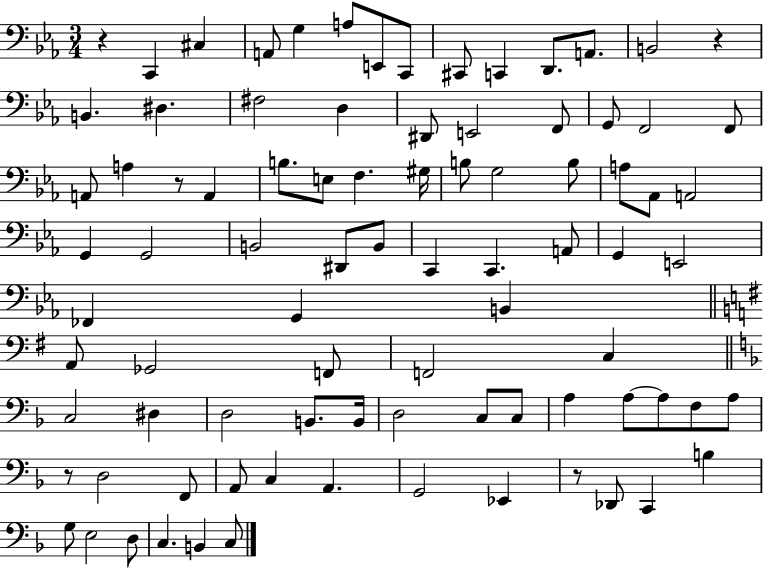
X:1
T:
M:3/4
L:1/8
K:Eb clef=bass
z2 C,,2 ^C,2 | =A,, G,2 =A, =E,, C,, | ^C,, =C,,2 D,,3/2 =A,,3/2 | =B,,4 z2 |
=B,,3 ^D,3 | ^F,4 D,2 | ^D,, =E,,4 F,, | G,, F,,4 F,, |
=A,, =A,2 z =A,,2 | =B,3/2 =E, F,3 ^G,/2 | =B, G,4 =B, | =A, _A,, =A,,4 |
G,,2 G,,4 | =B,,4 ^D,, =B,, | C,,2 C,,3 =A,, | G,,2 =E,,4 |
_F,,2 G,,2 =B,,2 ||
K:Em clef=bass
A,, _G,,4 =F,, | =F,,4 C,2 ||
K:F clef=bass
C,4 ^D,2 | D,4 =B,,3/2 =B,,/2 | D,4 C, C, | A,2 A,- A, F, A, |
z D,4 F,, | A,, C,2 A,,3 | G,,4 _E,,2 | z _D,, C,,2 =B,2 |
G, E,4 D, | C,3 =B,,2 C, |]